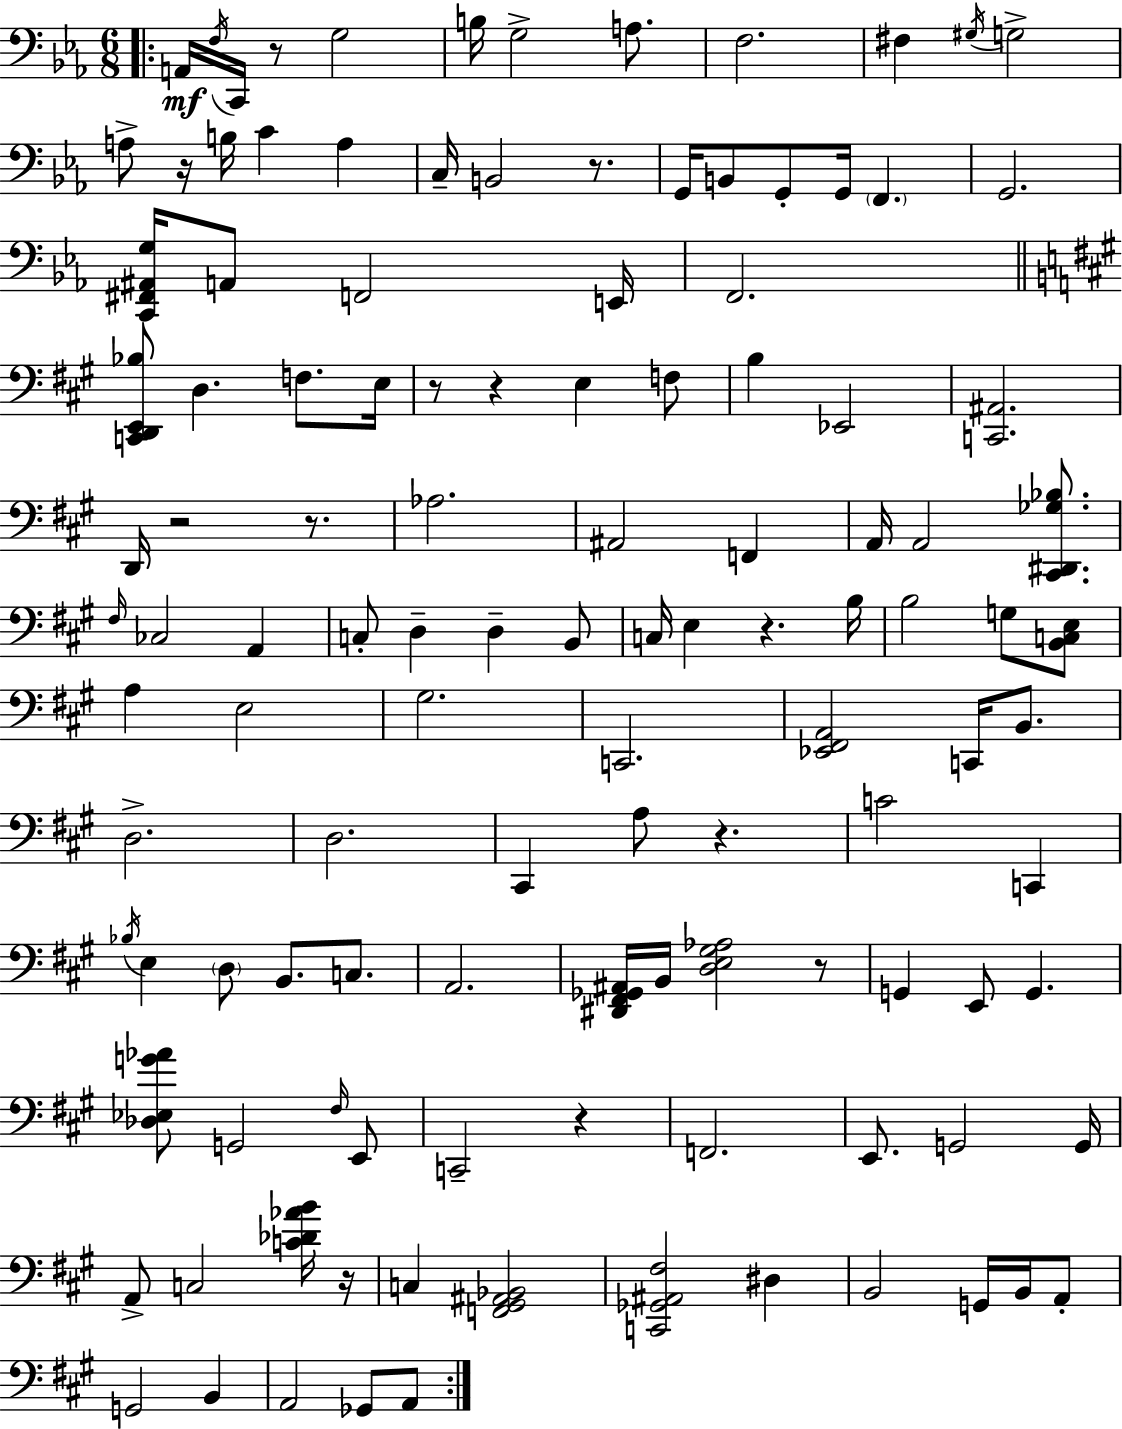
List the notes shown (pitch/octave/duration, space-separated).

A2/s {F3/s} C2/s R/e G3/h B3/s G3/h A3/e. F3/h. F#3/q {G#3/s} G3/h A3/e R/s B3/s C4/q A3/q C3/s B2/h R/e. G2/s B2/e G2/e G2/s F2/q. G2/h. [C2,F#2,A#2,G3]/s A2/e F2/h E2/s F2/h. [C2,D2,E2,Bb3]/e D3/q. F3/e. E3/s R/e R/q E3/q F3/e B3/q Eb2/h [C2,A#2]/h. D2/s R/h R/e. Ab3/h. A#2/h F2/q A2/s A2/h [C#2,D#2,Gb3,Bb3]/e. {F#3/s} Cb3/h A2/q C3/e D3/q D3/q B2/e C3/s E3/q R/q. B3/s B3/h G3/e [B2,C3,E3]/e A3/q E3/h G#3/h. C2/h. [Eb2,F#2,A2]/h C2/s B2/e. D3/h. D3/h. C#2/q A3/e R/q. C4/h C2/q {Bb3/s} E3/q D3/e B2/e. C3/e. A2/h. [D#2,F#2,Gb2,A#2]/s B2/s [D3,E3,G#3,Ab3]/h R/e G2/q E2/e G2/q. [Db3,Eb3,G4,Ab4]/e G2/h {F#3/s} E2/e C2/h R/q F2/h. E2/e. G2/h G2/s A2/e C3/h [C4,Db4,Ab4,B4]/s R/s C3/q [F2,G#2,A#2,Bb2]/h [C2,Gb2,A#2,F#3]/h D#3/q B2/h G2/s B2/s A2/e G2/h B2/q A2/h Gb2/e A2/e